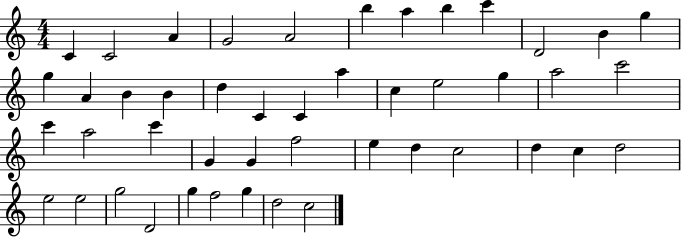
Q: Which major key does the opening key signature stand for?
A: C major